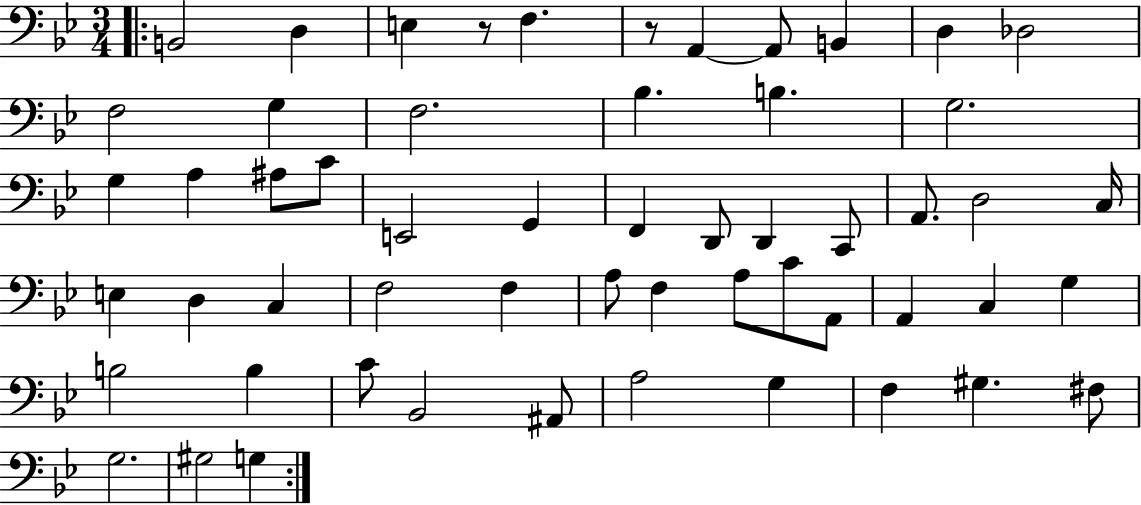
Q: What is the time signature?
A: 3/4